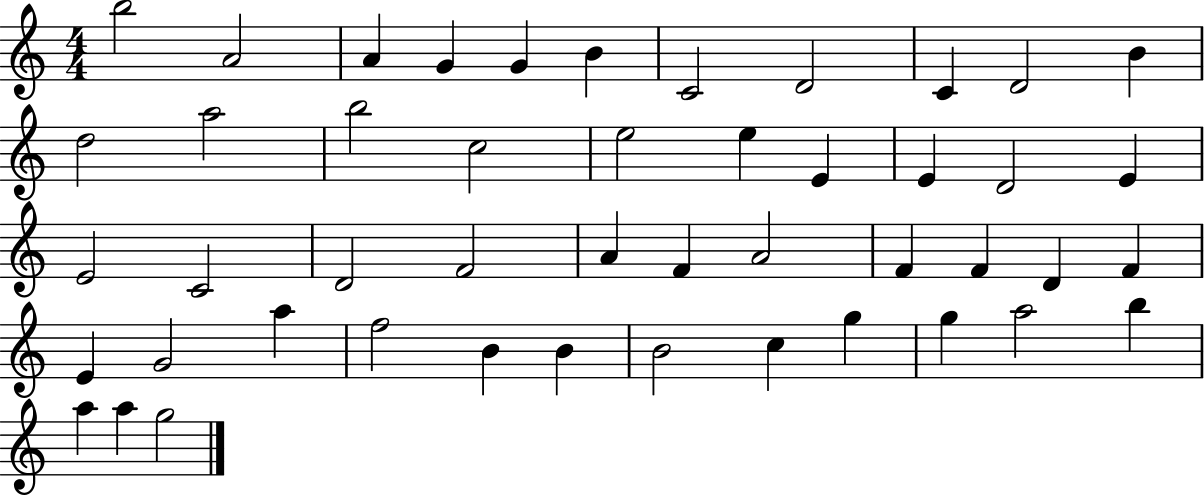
{
  \clef treble
  \numericTimeSignature
  \time 4/4
  \key c \major
  b''2 a'2 | a'4 g'4 g'4 b'4 | c'2 d'2 | c'4 d'2 b'4 | \break d''2 a''2 | b''2 c''2 | e''2 e''4 e'4 | e'4 d'2 e'4 | \break e'2 c'2 | d'2 f'2 | a'4 f'4 a'2 | f'4 f'4 d'4 f'4 | \break e'4 g'2 a''4 | f''2 b'4 b'4 | b'2 c''4 g''4 | g''4 a''2 b''4 | \break a''4 a''4 g''2 | \bar "|."
}